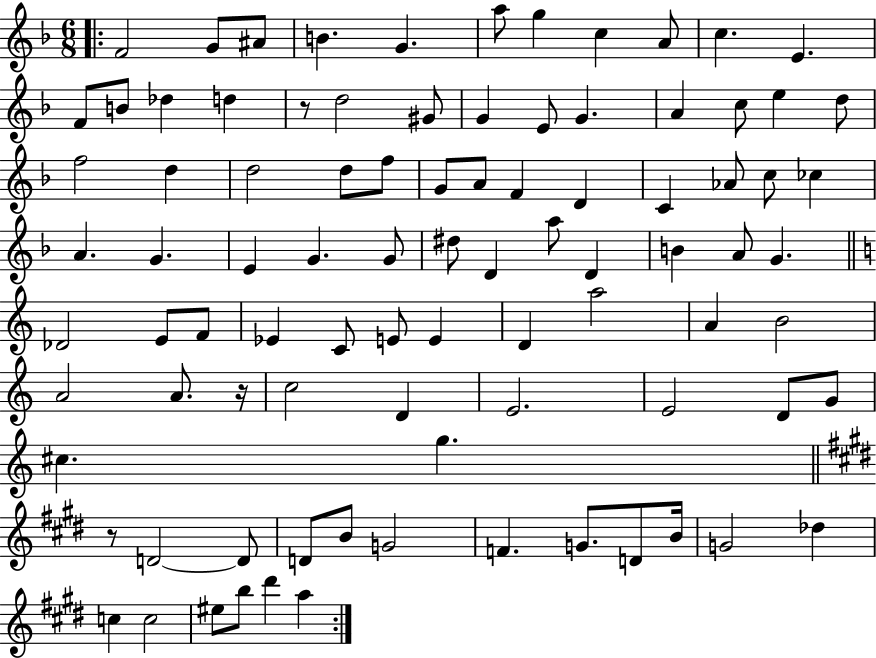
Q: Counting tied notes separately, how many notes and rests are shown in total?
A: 90